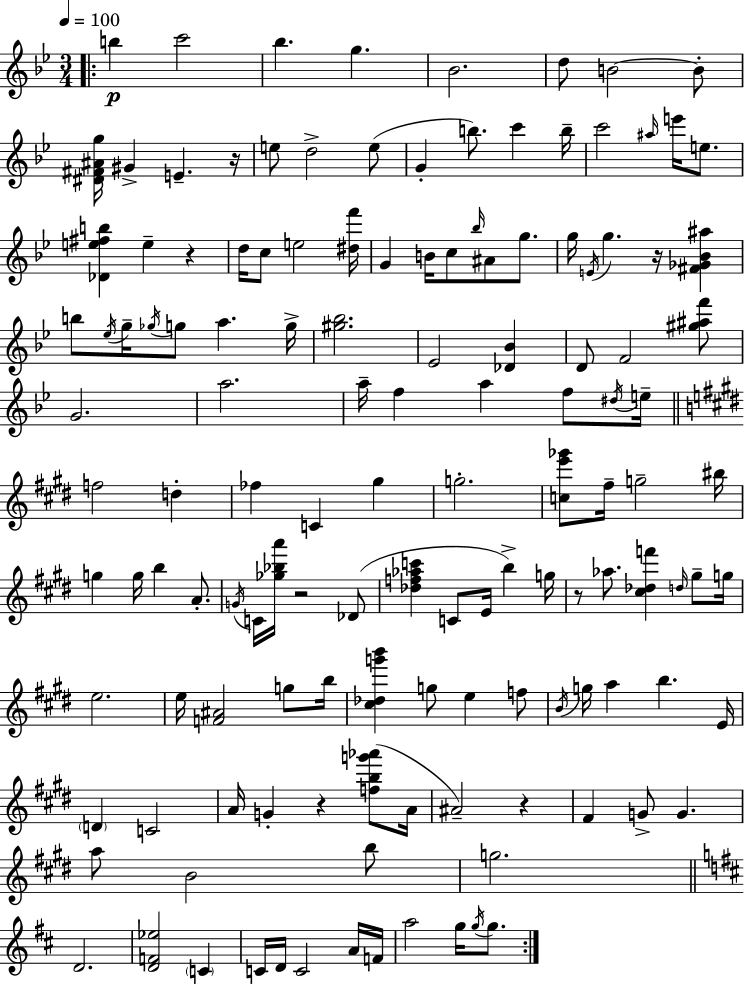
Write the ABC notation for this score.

X:1
T:
M:3/4
L:1/8
Q:1/4=100
K:Bb
|: !p!=b2 c'4 | b3 g3 | B6 | d =B4- .=B |
[^D^F^Ag]/2 !accent!^G2 !tenuto!=E3 z/2 | =e !accent!d4 (=e | .G2 =b3/2) c'2 !tenuto!=b/2 | c'4 {^a/2} =e'/2 =e3/2 |
[_D=e^f=b]2 !tenuto!=e2 z2 | d/2 c =e4 [^df']/2 | G2 =B/2 c {_b/2} ^A g3/2 | g/2 {/=E/2} g3 z/2 [^F_GB^a]2 |
=b {/e/2} !tenuto!g/2 {/_g/2} =g a3 !accent!=g/2 | [^gb]6 | E4 [_DB]2 | D F4 [^g^af'] |
G6 | a6 | !tenuto!a/2 f2 a2 f {/^d/2} !tenuto!=e/2 ||
K:E
=f4 .=d2 | _f2 =C2 g2 | .=g6 | [=ce'_g'] !tenuto!f/2 !tenuto!=g4 ^b/2 |
=g2 =g/2 b2 .A3/2 | {/=G/2} =C/2 [_g_ba']/2 z4 (_D | [_d=f_a=c']2 =C E/2 !accent!b2) =g/2 | z _a3/2 [c_d=f']2 {=d/2} !tenuto!g =g/2 |
e6 | e/2 [=F^A]4 =g b/2 | [c_d=g'b']2 =g e2 =f | {/B/2} =g/2 a2 b3 E/2 |
=D2 =C4 | A/2 .=G2 z2 ([=fb=g'_a'] =A/2 | !tenuto!^A4) z2 | F2 !accent!=G =G3 |
a B4 b | =g6 ||
K:D
D6 | [D=F_e]4 =C2 | =C/2 D/2 =C4 A/2 =F/2 | a4 g/2 {/g/2} g3/2 :|